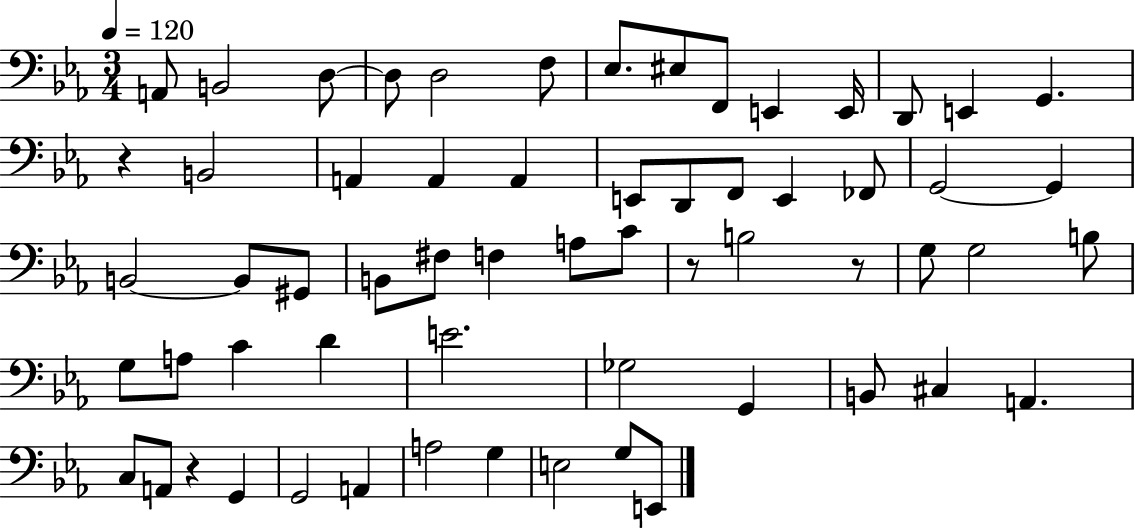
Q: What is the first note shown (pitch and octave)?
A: A2